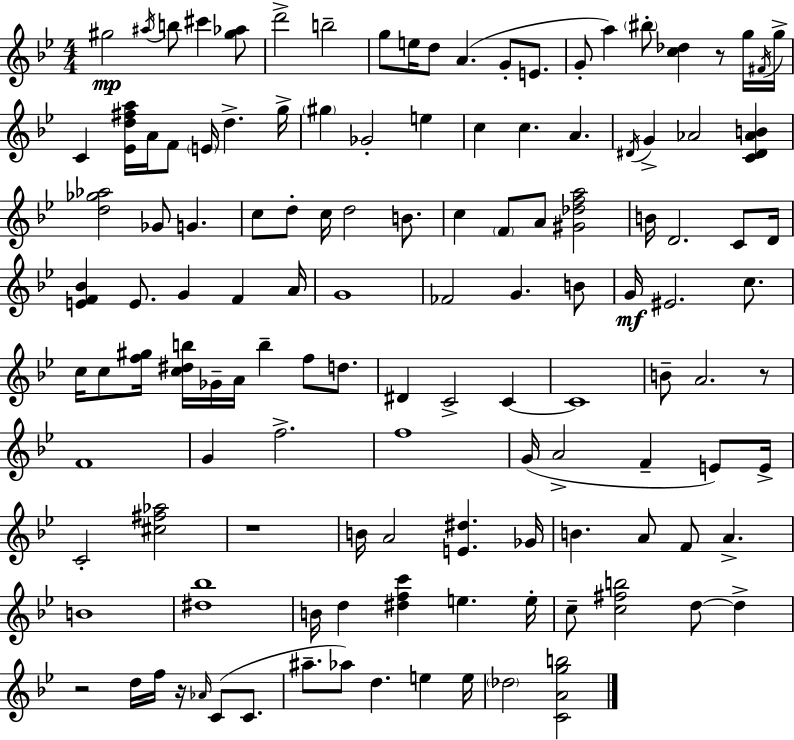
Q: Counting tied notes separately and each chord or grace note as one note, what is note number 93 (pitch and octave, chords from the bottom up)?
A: A4